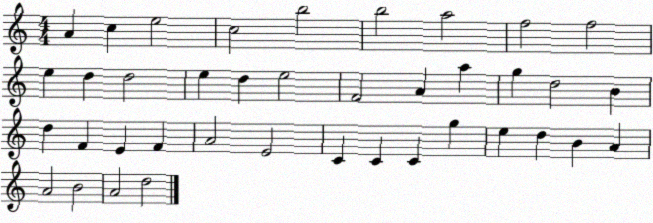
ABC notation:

X:1
T:
M:4/4
L:1/8
K:C
A2 c2 e4 | c4 b4 | b4 a4 | f4 f4 |
e2 d2 d4 | e2 d2 e4 | F4 A2 a2 | g2 d4 B2 |
d2 F2 E2 F2 | A4 E4 | C2 C2 C2 g2 | e2 d2 B2 A2 |
A4 B4 | A4 d4 |]